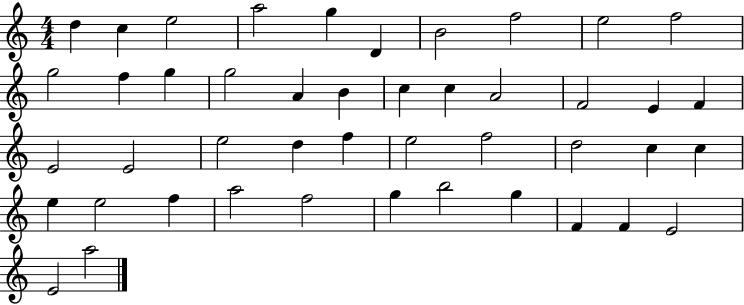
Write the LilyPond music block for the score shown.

{
  \clef treble
  \numericTimeSignature
  \time 4/4
  \key c \major
  d''4 c''4 e''2 | a''2 g''4 d'4 | b'2 f''2 | e''2 f''2 | \break g''2 f''4 g''4 | g''2 a'4 b'4 | c''4 c''4 a'2 | f'2 e'4 f'4 | \break e'2 e'2 | e''2 d''4 f''4 | e''2 f''2 | d''2 c''4 c''4 | \break e''4 e''2 f''4 | a''2 f''2 | g''4 b''2 g''4 | f'4 f'4 e'2 | \break e'2 a''2 | \bar "|."
}